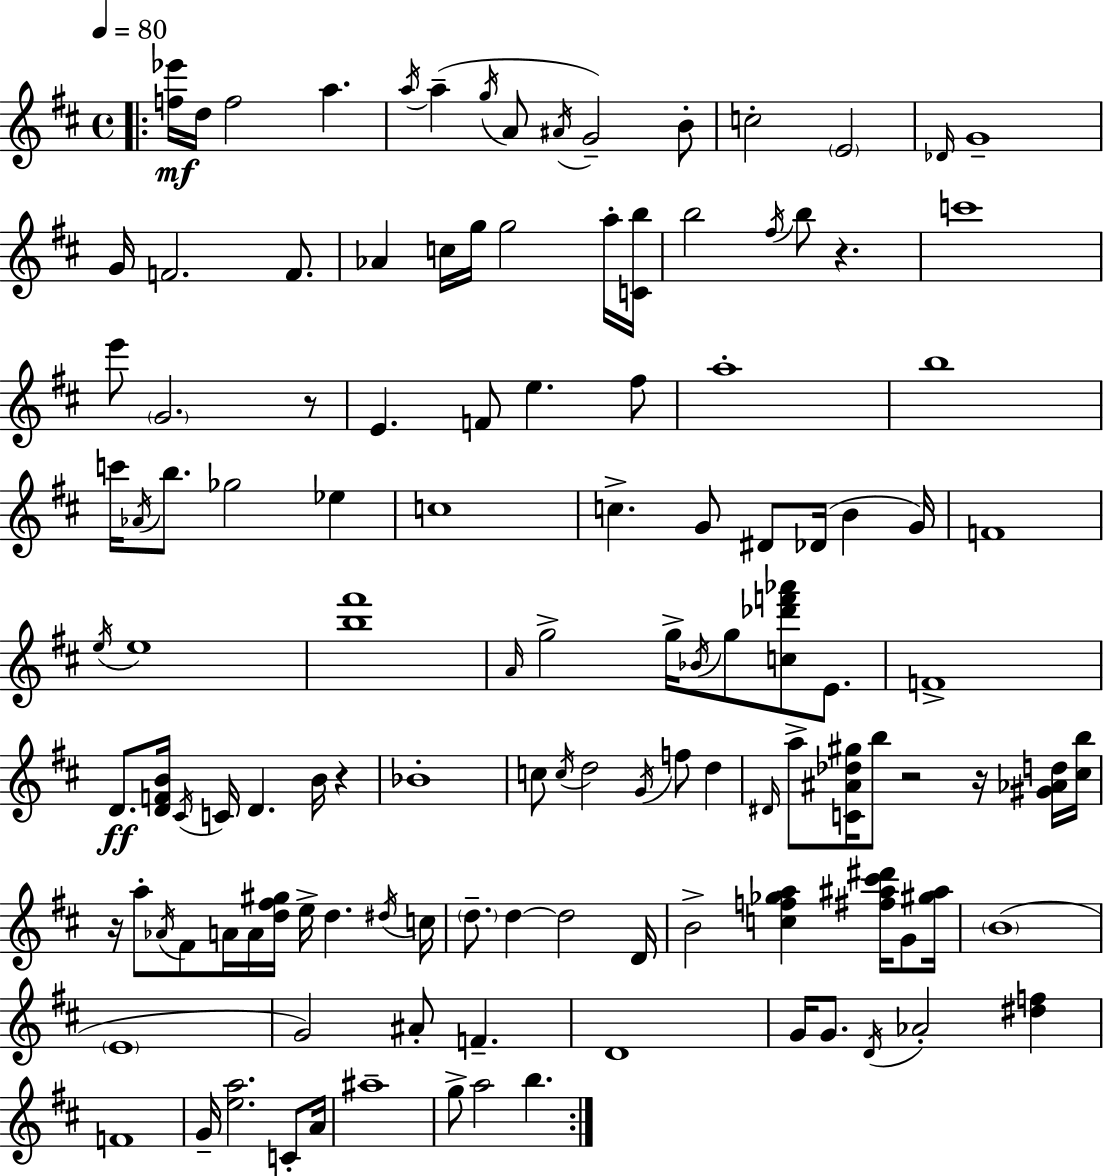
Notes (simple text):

[F5,Eb6]/s D5/s F5/h A5/q. {A5/s} A5/q {G5/s} A4/e {A#4/s} G4/h B4/e C5/h E4/h {Db4/s} G4/w G4/s F4/h. F4/e. Ab4/q C5/s G5/s G5/h A5/s [C4,B5]/s B5/h {F#5/s} B5/e R/q. C6/w E6/e G4/h. R/e E4/q. F4/e E5/q. F#5/e A5/w B5/w C6/s {Ab4/s} B5/e. Gb5/h Eb5/q C5/w C5/q. G4/e D#4/e Db4/s B4/q G4/s F4/w {E5/s} E5/w [B5,F#6]/w {A4/s} G5/h G5/s {Bb4/s} G5/e [C5,Db6,F6,Ab6]/e E4/e. F4/w D4/e. [D4,F4,B4]/s {C#4/s} C4/s D4/q. B4/s R/q Bb4/w C5/e {C5/s} D5/h {G4/s} F5/e D5/q {D#4/s} A5/e [C4,A#4,Db5,G#5]/s B5/e R/h R/s [G#4,Ab4,D5]/s [C#5,B5]/s R/s A5/e {Ab4/s} F#4/e A4/s A4/s [D5,F#5,G#5]/s E5/s D5/q. {D#5/s} C5/s D5/e. D5/q D5/h D4/s B4/h [C5,F5,Gb5,A5]/q [F#5,A#5,C#6,D#6]/s G4/e [G#5,A#5]/s B4/w E4/w G4/h A#4/e F4/q. D4/w G4/s G4/e. {D4/s} Ab4/h [D#5,F5]/q F4/w G4/s [E5,A5]/h. C4/e A4/s A#5/w G5/e A5/h B5/q.